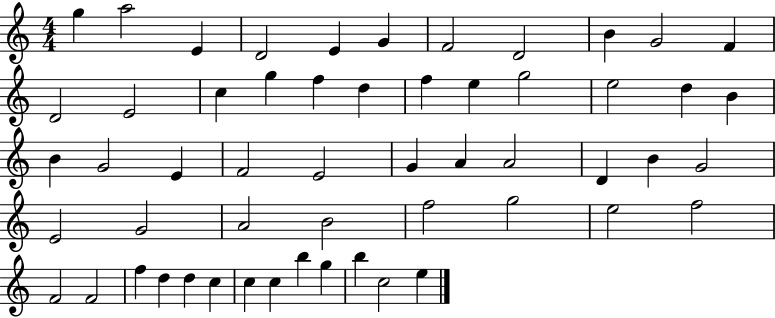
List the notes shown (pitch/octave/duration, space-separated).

G5/q A5/h E4/q D4/h E4/q G4/q F4/h D4/h B4/q G4/h F4/q D4/h E4/h C5/q G5/q F5/q D5/q F5/q E5/q G5/h E5/h D5/q B4/q B4/q G4/h E4/q F4/h E4/h G4/q A4/q A4/h D4/q B4/q G4/h E4/h G4/h A4/h B4/h F5/h G5/h E5/h F5/h F4/h F4/h F5/q D5/q D5/q C5/q C5/q C5/q B5/q G5/q B5/q C5/h E5/q